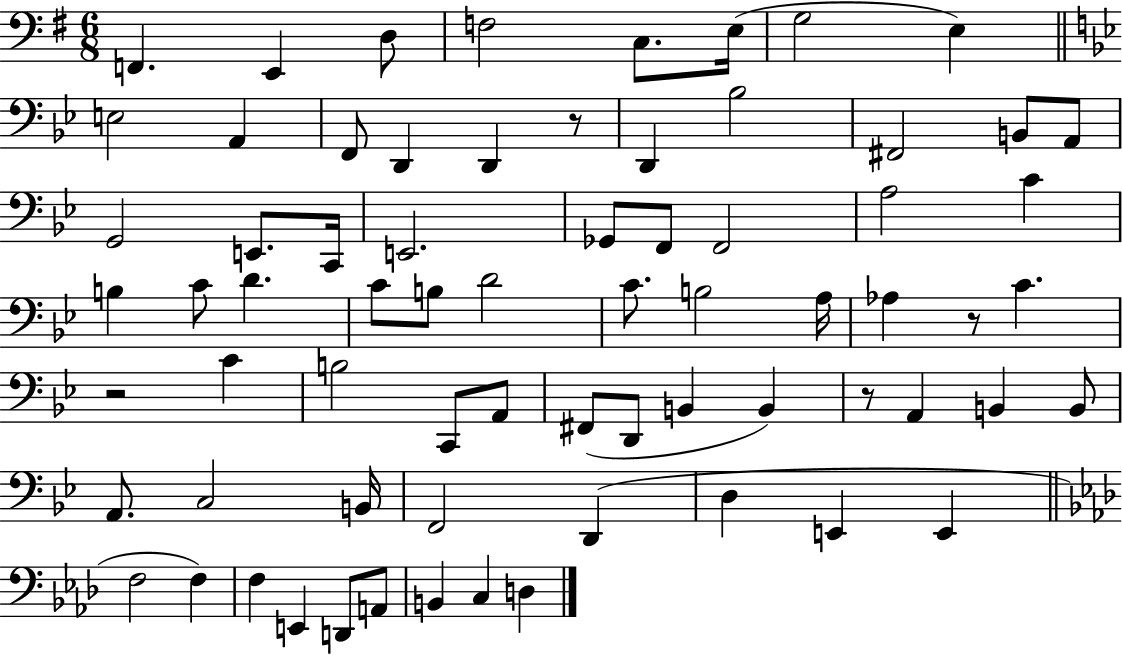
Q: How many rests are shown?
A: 4